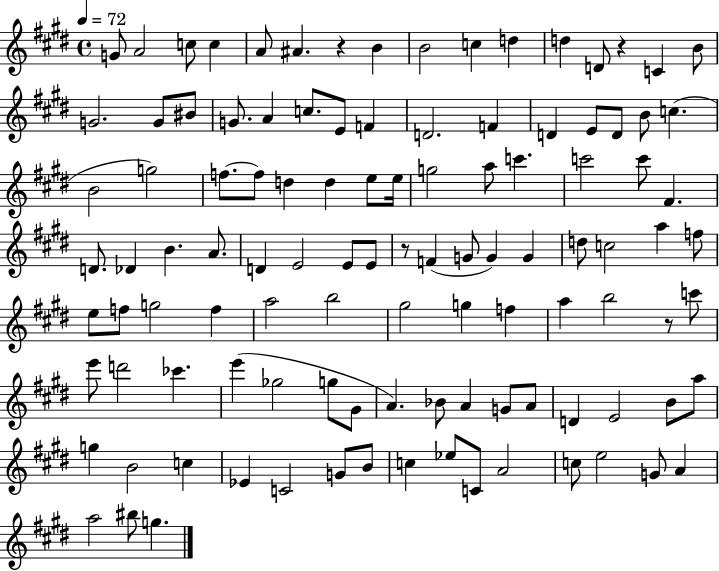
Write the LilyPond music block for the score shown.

{
  \clef treble
  \time 4/4
  \defaultTimeSignature
  \key e \major
  \tempo 4 = 72
  g'8 a'2 c''8 c''4 | a'8 ais'4. r4 b'4 | b'2 c''4 d''4 | d''4 d'8 r4 c'4 b'8 | \break g'2. g'8 bis'8 | g'8. a'4 c''8. e'8 f'4 | d'2. f'4 | d'4 e'8 d'8 b'8 c''4.( | \break b'2 g''2) | f''8.~ f''8 d''4 d''4 e''8 e''16 | g''2 a''8 c'''4. | c'''2 c'''8 fis'4. | \break d'8. des'4 b'4. a'8. | d'4 e'2 e'8 e'8 | r8 f'4( g'8 g'4) g'4 | d''8 c''2 a''4 f''8 | \break e''8 f''8 g''2 f''4 | a''2 b''2 | gis''2 g''4 f''4 | a''4 b''2 r8 c'''8 | \break e'''8 d'''2 ces'''4. | e'''4( ges''2 g''8 gis'8 | a'4.) bes'8 a'4 g'8 a'8 | d'4 e'2 b'8 a''8 | \break g''4 b'2 c''4 | ees'4 c'2 g'8 b'8 | c''4 ees''8 c'8 a'2 | c''8 e''2 g'8 a'4 | \break a''2 bis''8 g''4. | \bar "|."
}